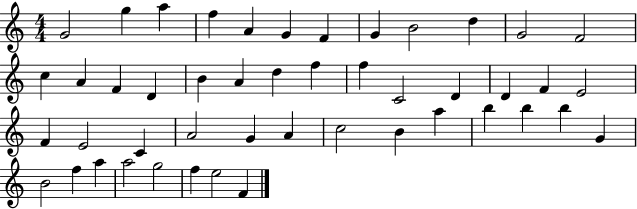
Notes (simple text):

G4/h G5/q A5/q F5/q A4/q G4/q F4/q G4/q B4/h D5/q G4/h F4/h C5/q A4/q F4/q D4/q B4/q A4/q D5/q F5/q F5/q C4/h D4/q D4/q F4/q E4/h F4/q E4/h C4/q A4/h G4/q A4/q C5/h B4/q A5/q B5/q B5/q B5/q G4/q B4/h F5/q A5/q A5/h G5/h F5/q E5/h F4/q